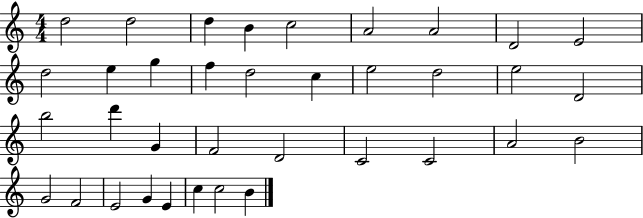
X:1
T:
M:4/4
L:1/8
K:C
d4 d4 | d2 B2 c4 | A4 A4 | D4 E4 |
d4 e2 g2 | f2 d4 c2 | e4 d4 | e4 D4 |
b4 d'2 G2 | F4 D4 | C4 C4 | A4 B4 |
G4 F4 | E4 G2 E2 | c2 c4 B2 |]